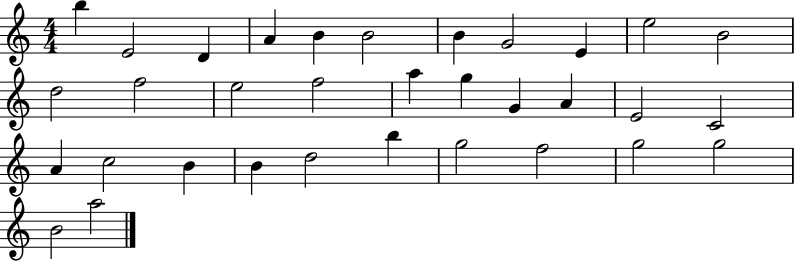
X:1
T:
M:4/4
L:1/8
K:C
b2 E4 D2 | A2 B2 B4 | B2 G4 E2 | e4 B4 |
d4 f4 | e4 f4 | a2 g2 G2 A2 | E4 C4 |
A2 c4 B2 | B2 d4 b2 | g4 f4 | g4 g4 |
B4 a4 |]